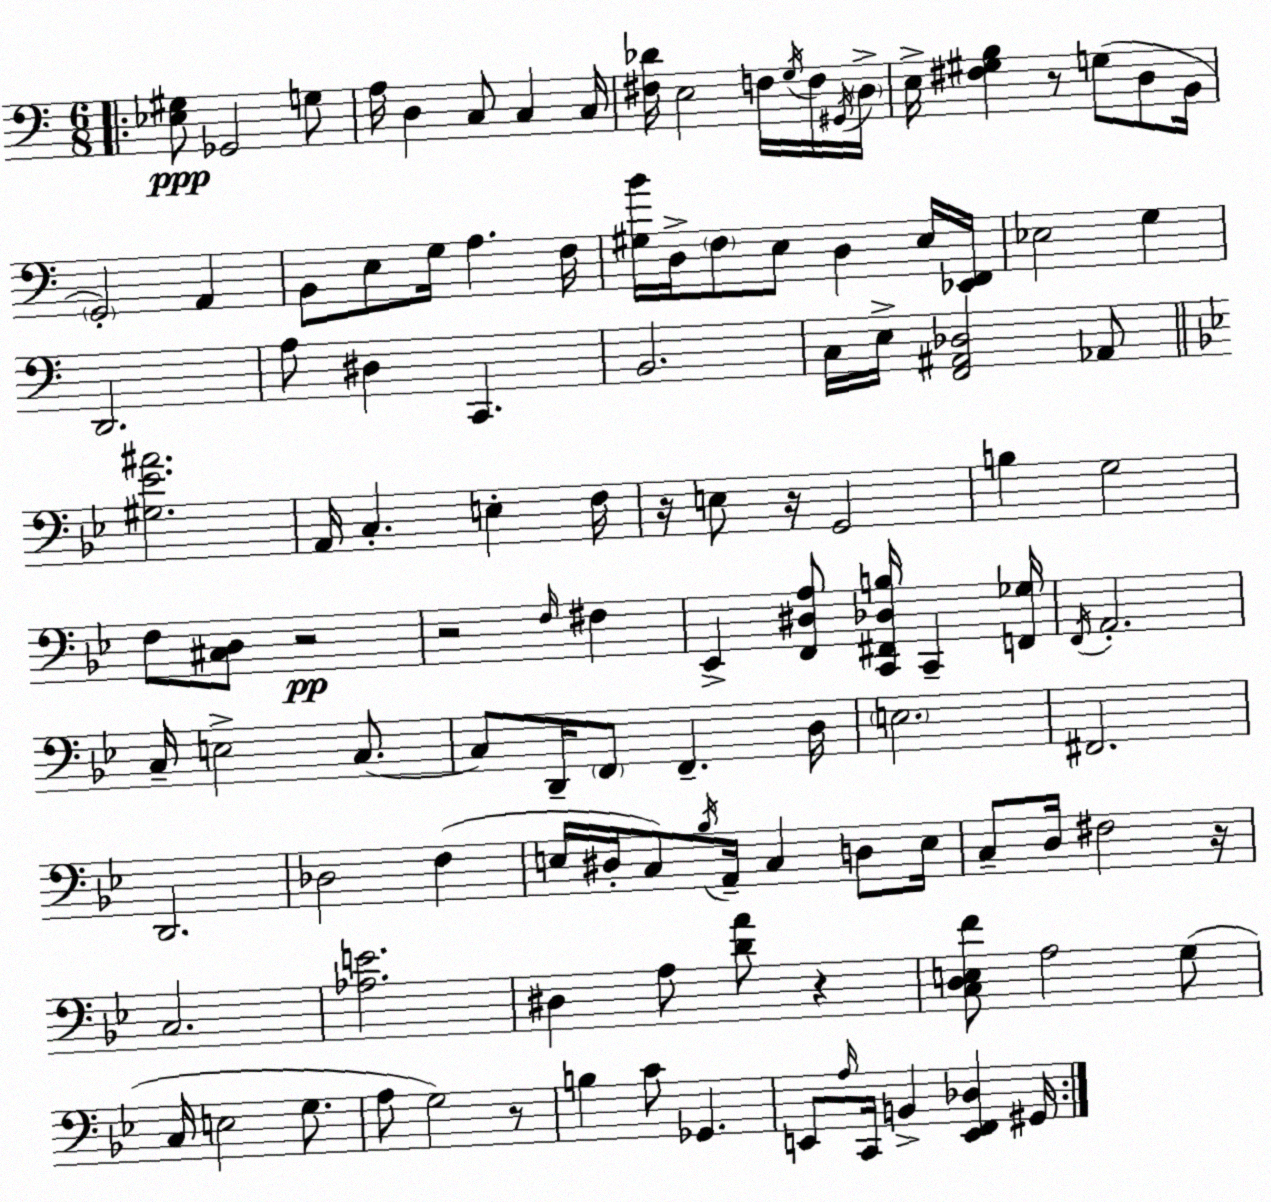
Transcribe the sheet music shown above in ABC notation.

X:1
T:
M:6/8
L:1/8
K:C clef=bass
|: !ppp![_E,^G,] _G,,4 =G, | A,/2 D,2 C, C,2 C,/2 | [^F,_D]/2 E,4 =F,/2 {/G,/2} =F,/2 {/^G,,/2} !accent!=D,/2 | !accent!E,/2 [^F,^G,B,]2 z (=G, D, B,,/2 |
.G,,4) A,,2 | B,, E, G,/2 A,3 F,/2 | [^G,B]/2 !accent!D,/2 F, E, D,2 E,/2 [_E,,F,,]/2 | _E,4 G,2 |
D,,6 | A, ^D,2 C,,3 | B,,6 | C,/2 !accent!E,/2 [F,,^A,,_D,]4 _A,, ||
K:Gm clef=bass
[^G,E^A]6 | A,,/2 .C,3 .=E,2 F,/2 | z/2 =E, z/2 G,,4 | =B,2 G,4 |
F, [^C,D,] !pp!z4 | z4 {F,/2} ^F,2 | !accent!E,,2 [F,,^D,A,] [C,,^F,,_D,=B,]/2 !tenuto!C,,2 [=F,,_G,]/2 | {/F,,/2} .A,,6 |
!tenuto!C,/2 !accent!=E,4 C,3/2- | C, !tenuto!D,,/2 F,, !tenuto!F,,3 D,/2 | =E,6 | ^F,,6 |
D,,6 | _D,4 (F,2 | =E,/2 .^D,/2 C,) {/B,/2} !tenuto!A,,/2 C,2 =D, =E,/2 | !tenuto!C, D,/2 ^F,4 z/2 |
C,6 | [_A,=E]6 | ^D,2 A, [=DA] z2 | [C,D,=E,F] A,4 (G, |
C,/2 =E,4 G,3/2 | A, G,4) z | =B,2 C _G,,3 | =E,, {A,/2} C,,/2 !accent!=B,,2 [=E,,F,,_D,]2 ^G,,/2 :|